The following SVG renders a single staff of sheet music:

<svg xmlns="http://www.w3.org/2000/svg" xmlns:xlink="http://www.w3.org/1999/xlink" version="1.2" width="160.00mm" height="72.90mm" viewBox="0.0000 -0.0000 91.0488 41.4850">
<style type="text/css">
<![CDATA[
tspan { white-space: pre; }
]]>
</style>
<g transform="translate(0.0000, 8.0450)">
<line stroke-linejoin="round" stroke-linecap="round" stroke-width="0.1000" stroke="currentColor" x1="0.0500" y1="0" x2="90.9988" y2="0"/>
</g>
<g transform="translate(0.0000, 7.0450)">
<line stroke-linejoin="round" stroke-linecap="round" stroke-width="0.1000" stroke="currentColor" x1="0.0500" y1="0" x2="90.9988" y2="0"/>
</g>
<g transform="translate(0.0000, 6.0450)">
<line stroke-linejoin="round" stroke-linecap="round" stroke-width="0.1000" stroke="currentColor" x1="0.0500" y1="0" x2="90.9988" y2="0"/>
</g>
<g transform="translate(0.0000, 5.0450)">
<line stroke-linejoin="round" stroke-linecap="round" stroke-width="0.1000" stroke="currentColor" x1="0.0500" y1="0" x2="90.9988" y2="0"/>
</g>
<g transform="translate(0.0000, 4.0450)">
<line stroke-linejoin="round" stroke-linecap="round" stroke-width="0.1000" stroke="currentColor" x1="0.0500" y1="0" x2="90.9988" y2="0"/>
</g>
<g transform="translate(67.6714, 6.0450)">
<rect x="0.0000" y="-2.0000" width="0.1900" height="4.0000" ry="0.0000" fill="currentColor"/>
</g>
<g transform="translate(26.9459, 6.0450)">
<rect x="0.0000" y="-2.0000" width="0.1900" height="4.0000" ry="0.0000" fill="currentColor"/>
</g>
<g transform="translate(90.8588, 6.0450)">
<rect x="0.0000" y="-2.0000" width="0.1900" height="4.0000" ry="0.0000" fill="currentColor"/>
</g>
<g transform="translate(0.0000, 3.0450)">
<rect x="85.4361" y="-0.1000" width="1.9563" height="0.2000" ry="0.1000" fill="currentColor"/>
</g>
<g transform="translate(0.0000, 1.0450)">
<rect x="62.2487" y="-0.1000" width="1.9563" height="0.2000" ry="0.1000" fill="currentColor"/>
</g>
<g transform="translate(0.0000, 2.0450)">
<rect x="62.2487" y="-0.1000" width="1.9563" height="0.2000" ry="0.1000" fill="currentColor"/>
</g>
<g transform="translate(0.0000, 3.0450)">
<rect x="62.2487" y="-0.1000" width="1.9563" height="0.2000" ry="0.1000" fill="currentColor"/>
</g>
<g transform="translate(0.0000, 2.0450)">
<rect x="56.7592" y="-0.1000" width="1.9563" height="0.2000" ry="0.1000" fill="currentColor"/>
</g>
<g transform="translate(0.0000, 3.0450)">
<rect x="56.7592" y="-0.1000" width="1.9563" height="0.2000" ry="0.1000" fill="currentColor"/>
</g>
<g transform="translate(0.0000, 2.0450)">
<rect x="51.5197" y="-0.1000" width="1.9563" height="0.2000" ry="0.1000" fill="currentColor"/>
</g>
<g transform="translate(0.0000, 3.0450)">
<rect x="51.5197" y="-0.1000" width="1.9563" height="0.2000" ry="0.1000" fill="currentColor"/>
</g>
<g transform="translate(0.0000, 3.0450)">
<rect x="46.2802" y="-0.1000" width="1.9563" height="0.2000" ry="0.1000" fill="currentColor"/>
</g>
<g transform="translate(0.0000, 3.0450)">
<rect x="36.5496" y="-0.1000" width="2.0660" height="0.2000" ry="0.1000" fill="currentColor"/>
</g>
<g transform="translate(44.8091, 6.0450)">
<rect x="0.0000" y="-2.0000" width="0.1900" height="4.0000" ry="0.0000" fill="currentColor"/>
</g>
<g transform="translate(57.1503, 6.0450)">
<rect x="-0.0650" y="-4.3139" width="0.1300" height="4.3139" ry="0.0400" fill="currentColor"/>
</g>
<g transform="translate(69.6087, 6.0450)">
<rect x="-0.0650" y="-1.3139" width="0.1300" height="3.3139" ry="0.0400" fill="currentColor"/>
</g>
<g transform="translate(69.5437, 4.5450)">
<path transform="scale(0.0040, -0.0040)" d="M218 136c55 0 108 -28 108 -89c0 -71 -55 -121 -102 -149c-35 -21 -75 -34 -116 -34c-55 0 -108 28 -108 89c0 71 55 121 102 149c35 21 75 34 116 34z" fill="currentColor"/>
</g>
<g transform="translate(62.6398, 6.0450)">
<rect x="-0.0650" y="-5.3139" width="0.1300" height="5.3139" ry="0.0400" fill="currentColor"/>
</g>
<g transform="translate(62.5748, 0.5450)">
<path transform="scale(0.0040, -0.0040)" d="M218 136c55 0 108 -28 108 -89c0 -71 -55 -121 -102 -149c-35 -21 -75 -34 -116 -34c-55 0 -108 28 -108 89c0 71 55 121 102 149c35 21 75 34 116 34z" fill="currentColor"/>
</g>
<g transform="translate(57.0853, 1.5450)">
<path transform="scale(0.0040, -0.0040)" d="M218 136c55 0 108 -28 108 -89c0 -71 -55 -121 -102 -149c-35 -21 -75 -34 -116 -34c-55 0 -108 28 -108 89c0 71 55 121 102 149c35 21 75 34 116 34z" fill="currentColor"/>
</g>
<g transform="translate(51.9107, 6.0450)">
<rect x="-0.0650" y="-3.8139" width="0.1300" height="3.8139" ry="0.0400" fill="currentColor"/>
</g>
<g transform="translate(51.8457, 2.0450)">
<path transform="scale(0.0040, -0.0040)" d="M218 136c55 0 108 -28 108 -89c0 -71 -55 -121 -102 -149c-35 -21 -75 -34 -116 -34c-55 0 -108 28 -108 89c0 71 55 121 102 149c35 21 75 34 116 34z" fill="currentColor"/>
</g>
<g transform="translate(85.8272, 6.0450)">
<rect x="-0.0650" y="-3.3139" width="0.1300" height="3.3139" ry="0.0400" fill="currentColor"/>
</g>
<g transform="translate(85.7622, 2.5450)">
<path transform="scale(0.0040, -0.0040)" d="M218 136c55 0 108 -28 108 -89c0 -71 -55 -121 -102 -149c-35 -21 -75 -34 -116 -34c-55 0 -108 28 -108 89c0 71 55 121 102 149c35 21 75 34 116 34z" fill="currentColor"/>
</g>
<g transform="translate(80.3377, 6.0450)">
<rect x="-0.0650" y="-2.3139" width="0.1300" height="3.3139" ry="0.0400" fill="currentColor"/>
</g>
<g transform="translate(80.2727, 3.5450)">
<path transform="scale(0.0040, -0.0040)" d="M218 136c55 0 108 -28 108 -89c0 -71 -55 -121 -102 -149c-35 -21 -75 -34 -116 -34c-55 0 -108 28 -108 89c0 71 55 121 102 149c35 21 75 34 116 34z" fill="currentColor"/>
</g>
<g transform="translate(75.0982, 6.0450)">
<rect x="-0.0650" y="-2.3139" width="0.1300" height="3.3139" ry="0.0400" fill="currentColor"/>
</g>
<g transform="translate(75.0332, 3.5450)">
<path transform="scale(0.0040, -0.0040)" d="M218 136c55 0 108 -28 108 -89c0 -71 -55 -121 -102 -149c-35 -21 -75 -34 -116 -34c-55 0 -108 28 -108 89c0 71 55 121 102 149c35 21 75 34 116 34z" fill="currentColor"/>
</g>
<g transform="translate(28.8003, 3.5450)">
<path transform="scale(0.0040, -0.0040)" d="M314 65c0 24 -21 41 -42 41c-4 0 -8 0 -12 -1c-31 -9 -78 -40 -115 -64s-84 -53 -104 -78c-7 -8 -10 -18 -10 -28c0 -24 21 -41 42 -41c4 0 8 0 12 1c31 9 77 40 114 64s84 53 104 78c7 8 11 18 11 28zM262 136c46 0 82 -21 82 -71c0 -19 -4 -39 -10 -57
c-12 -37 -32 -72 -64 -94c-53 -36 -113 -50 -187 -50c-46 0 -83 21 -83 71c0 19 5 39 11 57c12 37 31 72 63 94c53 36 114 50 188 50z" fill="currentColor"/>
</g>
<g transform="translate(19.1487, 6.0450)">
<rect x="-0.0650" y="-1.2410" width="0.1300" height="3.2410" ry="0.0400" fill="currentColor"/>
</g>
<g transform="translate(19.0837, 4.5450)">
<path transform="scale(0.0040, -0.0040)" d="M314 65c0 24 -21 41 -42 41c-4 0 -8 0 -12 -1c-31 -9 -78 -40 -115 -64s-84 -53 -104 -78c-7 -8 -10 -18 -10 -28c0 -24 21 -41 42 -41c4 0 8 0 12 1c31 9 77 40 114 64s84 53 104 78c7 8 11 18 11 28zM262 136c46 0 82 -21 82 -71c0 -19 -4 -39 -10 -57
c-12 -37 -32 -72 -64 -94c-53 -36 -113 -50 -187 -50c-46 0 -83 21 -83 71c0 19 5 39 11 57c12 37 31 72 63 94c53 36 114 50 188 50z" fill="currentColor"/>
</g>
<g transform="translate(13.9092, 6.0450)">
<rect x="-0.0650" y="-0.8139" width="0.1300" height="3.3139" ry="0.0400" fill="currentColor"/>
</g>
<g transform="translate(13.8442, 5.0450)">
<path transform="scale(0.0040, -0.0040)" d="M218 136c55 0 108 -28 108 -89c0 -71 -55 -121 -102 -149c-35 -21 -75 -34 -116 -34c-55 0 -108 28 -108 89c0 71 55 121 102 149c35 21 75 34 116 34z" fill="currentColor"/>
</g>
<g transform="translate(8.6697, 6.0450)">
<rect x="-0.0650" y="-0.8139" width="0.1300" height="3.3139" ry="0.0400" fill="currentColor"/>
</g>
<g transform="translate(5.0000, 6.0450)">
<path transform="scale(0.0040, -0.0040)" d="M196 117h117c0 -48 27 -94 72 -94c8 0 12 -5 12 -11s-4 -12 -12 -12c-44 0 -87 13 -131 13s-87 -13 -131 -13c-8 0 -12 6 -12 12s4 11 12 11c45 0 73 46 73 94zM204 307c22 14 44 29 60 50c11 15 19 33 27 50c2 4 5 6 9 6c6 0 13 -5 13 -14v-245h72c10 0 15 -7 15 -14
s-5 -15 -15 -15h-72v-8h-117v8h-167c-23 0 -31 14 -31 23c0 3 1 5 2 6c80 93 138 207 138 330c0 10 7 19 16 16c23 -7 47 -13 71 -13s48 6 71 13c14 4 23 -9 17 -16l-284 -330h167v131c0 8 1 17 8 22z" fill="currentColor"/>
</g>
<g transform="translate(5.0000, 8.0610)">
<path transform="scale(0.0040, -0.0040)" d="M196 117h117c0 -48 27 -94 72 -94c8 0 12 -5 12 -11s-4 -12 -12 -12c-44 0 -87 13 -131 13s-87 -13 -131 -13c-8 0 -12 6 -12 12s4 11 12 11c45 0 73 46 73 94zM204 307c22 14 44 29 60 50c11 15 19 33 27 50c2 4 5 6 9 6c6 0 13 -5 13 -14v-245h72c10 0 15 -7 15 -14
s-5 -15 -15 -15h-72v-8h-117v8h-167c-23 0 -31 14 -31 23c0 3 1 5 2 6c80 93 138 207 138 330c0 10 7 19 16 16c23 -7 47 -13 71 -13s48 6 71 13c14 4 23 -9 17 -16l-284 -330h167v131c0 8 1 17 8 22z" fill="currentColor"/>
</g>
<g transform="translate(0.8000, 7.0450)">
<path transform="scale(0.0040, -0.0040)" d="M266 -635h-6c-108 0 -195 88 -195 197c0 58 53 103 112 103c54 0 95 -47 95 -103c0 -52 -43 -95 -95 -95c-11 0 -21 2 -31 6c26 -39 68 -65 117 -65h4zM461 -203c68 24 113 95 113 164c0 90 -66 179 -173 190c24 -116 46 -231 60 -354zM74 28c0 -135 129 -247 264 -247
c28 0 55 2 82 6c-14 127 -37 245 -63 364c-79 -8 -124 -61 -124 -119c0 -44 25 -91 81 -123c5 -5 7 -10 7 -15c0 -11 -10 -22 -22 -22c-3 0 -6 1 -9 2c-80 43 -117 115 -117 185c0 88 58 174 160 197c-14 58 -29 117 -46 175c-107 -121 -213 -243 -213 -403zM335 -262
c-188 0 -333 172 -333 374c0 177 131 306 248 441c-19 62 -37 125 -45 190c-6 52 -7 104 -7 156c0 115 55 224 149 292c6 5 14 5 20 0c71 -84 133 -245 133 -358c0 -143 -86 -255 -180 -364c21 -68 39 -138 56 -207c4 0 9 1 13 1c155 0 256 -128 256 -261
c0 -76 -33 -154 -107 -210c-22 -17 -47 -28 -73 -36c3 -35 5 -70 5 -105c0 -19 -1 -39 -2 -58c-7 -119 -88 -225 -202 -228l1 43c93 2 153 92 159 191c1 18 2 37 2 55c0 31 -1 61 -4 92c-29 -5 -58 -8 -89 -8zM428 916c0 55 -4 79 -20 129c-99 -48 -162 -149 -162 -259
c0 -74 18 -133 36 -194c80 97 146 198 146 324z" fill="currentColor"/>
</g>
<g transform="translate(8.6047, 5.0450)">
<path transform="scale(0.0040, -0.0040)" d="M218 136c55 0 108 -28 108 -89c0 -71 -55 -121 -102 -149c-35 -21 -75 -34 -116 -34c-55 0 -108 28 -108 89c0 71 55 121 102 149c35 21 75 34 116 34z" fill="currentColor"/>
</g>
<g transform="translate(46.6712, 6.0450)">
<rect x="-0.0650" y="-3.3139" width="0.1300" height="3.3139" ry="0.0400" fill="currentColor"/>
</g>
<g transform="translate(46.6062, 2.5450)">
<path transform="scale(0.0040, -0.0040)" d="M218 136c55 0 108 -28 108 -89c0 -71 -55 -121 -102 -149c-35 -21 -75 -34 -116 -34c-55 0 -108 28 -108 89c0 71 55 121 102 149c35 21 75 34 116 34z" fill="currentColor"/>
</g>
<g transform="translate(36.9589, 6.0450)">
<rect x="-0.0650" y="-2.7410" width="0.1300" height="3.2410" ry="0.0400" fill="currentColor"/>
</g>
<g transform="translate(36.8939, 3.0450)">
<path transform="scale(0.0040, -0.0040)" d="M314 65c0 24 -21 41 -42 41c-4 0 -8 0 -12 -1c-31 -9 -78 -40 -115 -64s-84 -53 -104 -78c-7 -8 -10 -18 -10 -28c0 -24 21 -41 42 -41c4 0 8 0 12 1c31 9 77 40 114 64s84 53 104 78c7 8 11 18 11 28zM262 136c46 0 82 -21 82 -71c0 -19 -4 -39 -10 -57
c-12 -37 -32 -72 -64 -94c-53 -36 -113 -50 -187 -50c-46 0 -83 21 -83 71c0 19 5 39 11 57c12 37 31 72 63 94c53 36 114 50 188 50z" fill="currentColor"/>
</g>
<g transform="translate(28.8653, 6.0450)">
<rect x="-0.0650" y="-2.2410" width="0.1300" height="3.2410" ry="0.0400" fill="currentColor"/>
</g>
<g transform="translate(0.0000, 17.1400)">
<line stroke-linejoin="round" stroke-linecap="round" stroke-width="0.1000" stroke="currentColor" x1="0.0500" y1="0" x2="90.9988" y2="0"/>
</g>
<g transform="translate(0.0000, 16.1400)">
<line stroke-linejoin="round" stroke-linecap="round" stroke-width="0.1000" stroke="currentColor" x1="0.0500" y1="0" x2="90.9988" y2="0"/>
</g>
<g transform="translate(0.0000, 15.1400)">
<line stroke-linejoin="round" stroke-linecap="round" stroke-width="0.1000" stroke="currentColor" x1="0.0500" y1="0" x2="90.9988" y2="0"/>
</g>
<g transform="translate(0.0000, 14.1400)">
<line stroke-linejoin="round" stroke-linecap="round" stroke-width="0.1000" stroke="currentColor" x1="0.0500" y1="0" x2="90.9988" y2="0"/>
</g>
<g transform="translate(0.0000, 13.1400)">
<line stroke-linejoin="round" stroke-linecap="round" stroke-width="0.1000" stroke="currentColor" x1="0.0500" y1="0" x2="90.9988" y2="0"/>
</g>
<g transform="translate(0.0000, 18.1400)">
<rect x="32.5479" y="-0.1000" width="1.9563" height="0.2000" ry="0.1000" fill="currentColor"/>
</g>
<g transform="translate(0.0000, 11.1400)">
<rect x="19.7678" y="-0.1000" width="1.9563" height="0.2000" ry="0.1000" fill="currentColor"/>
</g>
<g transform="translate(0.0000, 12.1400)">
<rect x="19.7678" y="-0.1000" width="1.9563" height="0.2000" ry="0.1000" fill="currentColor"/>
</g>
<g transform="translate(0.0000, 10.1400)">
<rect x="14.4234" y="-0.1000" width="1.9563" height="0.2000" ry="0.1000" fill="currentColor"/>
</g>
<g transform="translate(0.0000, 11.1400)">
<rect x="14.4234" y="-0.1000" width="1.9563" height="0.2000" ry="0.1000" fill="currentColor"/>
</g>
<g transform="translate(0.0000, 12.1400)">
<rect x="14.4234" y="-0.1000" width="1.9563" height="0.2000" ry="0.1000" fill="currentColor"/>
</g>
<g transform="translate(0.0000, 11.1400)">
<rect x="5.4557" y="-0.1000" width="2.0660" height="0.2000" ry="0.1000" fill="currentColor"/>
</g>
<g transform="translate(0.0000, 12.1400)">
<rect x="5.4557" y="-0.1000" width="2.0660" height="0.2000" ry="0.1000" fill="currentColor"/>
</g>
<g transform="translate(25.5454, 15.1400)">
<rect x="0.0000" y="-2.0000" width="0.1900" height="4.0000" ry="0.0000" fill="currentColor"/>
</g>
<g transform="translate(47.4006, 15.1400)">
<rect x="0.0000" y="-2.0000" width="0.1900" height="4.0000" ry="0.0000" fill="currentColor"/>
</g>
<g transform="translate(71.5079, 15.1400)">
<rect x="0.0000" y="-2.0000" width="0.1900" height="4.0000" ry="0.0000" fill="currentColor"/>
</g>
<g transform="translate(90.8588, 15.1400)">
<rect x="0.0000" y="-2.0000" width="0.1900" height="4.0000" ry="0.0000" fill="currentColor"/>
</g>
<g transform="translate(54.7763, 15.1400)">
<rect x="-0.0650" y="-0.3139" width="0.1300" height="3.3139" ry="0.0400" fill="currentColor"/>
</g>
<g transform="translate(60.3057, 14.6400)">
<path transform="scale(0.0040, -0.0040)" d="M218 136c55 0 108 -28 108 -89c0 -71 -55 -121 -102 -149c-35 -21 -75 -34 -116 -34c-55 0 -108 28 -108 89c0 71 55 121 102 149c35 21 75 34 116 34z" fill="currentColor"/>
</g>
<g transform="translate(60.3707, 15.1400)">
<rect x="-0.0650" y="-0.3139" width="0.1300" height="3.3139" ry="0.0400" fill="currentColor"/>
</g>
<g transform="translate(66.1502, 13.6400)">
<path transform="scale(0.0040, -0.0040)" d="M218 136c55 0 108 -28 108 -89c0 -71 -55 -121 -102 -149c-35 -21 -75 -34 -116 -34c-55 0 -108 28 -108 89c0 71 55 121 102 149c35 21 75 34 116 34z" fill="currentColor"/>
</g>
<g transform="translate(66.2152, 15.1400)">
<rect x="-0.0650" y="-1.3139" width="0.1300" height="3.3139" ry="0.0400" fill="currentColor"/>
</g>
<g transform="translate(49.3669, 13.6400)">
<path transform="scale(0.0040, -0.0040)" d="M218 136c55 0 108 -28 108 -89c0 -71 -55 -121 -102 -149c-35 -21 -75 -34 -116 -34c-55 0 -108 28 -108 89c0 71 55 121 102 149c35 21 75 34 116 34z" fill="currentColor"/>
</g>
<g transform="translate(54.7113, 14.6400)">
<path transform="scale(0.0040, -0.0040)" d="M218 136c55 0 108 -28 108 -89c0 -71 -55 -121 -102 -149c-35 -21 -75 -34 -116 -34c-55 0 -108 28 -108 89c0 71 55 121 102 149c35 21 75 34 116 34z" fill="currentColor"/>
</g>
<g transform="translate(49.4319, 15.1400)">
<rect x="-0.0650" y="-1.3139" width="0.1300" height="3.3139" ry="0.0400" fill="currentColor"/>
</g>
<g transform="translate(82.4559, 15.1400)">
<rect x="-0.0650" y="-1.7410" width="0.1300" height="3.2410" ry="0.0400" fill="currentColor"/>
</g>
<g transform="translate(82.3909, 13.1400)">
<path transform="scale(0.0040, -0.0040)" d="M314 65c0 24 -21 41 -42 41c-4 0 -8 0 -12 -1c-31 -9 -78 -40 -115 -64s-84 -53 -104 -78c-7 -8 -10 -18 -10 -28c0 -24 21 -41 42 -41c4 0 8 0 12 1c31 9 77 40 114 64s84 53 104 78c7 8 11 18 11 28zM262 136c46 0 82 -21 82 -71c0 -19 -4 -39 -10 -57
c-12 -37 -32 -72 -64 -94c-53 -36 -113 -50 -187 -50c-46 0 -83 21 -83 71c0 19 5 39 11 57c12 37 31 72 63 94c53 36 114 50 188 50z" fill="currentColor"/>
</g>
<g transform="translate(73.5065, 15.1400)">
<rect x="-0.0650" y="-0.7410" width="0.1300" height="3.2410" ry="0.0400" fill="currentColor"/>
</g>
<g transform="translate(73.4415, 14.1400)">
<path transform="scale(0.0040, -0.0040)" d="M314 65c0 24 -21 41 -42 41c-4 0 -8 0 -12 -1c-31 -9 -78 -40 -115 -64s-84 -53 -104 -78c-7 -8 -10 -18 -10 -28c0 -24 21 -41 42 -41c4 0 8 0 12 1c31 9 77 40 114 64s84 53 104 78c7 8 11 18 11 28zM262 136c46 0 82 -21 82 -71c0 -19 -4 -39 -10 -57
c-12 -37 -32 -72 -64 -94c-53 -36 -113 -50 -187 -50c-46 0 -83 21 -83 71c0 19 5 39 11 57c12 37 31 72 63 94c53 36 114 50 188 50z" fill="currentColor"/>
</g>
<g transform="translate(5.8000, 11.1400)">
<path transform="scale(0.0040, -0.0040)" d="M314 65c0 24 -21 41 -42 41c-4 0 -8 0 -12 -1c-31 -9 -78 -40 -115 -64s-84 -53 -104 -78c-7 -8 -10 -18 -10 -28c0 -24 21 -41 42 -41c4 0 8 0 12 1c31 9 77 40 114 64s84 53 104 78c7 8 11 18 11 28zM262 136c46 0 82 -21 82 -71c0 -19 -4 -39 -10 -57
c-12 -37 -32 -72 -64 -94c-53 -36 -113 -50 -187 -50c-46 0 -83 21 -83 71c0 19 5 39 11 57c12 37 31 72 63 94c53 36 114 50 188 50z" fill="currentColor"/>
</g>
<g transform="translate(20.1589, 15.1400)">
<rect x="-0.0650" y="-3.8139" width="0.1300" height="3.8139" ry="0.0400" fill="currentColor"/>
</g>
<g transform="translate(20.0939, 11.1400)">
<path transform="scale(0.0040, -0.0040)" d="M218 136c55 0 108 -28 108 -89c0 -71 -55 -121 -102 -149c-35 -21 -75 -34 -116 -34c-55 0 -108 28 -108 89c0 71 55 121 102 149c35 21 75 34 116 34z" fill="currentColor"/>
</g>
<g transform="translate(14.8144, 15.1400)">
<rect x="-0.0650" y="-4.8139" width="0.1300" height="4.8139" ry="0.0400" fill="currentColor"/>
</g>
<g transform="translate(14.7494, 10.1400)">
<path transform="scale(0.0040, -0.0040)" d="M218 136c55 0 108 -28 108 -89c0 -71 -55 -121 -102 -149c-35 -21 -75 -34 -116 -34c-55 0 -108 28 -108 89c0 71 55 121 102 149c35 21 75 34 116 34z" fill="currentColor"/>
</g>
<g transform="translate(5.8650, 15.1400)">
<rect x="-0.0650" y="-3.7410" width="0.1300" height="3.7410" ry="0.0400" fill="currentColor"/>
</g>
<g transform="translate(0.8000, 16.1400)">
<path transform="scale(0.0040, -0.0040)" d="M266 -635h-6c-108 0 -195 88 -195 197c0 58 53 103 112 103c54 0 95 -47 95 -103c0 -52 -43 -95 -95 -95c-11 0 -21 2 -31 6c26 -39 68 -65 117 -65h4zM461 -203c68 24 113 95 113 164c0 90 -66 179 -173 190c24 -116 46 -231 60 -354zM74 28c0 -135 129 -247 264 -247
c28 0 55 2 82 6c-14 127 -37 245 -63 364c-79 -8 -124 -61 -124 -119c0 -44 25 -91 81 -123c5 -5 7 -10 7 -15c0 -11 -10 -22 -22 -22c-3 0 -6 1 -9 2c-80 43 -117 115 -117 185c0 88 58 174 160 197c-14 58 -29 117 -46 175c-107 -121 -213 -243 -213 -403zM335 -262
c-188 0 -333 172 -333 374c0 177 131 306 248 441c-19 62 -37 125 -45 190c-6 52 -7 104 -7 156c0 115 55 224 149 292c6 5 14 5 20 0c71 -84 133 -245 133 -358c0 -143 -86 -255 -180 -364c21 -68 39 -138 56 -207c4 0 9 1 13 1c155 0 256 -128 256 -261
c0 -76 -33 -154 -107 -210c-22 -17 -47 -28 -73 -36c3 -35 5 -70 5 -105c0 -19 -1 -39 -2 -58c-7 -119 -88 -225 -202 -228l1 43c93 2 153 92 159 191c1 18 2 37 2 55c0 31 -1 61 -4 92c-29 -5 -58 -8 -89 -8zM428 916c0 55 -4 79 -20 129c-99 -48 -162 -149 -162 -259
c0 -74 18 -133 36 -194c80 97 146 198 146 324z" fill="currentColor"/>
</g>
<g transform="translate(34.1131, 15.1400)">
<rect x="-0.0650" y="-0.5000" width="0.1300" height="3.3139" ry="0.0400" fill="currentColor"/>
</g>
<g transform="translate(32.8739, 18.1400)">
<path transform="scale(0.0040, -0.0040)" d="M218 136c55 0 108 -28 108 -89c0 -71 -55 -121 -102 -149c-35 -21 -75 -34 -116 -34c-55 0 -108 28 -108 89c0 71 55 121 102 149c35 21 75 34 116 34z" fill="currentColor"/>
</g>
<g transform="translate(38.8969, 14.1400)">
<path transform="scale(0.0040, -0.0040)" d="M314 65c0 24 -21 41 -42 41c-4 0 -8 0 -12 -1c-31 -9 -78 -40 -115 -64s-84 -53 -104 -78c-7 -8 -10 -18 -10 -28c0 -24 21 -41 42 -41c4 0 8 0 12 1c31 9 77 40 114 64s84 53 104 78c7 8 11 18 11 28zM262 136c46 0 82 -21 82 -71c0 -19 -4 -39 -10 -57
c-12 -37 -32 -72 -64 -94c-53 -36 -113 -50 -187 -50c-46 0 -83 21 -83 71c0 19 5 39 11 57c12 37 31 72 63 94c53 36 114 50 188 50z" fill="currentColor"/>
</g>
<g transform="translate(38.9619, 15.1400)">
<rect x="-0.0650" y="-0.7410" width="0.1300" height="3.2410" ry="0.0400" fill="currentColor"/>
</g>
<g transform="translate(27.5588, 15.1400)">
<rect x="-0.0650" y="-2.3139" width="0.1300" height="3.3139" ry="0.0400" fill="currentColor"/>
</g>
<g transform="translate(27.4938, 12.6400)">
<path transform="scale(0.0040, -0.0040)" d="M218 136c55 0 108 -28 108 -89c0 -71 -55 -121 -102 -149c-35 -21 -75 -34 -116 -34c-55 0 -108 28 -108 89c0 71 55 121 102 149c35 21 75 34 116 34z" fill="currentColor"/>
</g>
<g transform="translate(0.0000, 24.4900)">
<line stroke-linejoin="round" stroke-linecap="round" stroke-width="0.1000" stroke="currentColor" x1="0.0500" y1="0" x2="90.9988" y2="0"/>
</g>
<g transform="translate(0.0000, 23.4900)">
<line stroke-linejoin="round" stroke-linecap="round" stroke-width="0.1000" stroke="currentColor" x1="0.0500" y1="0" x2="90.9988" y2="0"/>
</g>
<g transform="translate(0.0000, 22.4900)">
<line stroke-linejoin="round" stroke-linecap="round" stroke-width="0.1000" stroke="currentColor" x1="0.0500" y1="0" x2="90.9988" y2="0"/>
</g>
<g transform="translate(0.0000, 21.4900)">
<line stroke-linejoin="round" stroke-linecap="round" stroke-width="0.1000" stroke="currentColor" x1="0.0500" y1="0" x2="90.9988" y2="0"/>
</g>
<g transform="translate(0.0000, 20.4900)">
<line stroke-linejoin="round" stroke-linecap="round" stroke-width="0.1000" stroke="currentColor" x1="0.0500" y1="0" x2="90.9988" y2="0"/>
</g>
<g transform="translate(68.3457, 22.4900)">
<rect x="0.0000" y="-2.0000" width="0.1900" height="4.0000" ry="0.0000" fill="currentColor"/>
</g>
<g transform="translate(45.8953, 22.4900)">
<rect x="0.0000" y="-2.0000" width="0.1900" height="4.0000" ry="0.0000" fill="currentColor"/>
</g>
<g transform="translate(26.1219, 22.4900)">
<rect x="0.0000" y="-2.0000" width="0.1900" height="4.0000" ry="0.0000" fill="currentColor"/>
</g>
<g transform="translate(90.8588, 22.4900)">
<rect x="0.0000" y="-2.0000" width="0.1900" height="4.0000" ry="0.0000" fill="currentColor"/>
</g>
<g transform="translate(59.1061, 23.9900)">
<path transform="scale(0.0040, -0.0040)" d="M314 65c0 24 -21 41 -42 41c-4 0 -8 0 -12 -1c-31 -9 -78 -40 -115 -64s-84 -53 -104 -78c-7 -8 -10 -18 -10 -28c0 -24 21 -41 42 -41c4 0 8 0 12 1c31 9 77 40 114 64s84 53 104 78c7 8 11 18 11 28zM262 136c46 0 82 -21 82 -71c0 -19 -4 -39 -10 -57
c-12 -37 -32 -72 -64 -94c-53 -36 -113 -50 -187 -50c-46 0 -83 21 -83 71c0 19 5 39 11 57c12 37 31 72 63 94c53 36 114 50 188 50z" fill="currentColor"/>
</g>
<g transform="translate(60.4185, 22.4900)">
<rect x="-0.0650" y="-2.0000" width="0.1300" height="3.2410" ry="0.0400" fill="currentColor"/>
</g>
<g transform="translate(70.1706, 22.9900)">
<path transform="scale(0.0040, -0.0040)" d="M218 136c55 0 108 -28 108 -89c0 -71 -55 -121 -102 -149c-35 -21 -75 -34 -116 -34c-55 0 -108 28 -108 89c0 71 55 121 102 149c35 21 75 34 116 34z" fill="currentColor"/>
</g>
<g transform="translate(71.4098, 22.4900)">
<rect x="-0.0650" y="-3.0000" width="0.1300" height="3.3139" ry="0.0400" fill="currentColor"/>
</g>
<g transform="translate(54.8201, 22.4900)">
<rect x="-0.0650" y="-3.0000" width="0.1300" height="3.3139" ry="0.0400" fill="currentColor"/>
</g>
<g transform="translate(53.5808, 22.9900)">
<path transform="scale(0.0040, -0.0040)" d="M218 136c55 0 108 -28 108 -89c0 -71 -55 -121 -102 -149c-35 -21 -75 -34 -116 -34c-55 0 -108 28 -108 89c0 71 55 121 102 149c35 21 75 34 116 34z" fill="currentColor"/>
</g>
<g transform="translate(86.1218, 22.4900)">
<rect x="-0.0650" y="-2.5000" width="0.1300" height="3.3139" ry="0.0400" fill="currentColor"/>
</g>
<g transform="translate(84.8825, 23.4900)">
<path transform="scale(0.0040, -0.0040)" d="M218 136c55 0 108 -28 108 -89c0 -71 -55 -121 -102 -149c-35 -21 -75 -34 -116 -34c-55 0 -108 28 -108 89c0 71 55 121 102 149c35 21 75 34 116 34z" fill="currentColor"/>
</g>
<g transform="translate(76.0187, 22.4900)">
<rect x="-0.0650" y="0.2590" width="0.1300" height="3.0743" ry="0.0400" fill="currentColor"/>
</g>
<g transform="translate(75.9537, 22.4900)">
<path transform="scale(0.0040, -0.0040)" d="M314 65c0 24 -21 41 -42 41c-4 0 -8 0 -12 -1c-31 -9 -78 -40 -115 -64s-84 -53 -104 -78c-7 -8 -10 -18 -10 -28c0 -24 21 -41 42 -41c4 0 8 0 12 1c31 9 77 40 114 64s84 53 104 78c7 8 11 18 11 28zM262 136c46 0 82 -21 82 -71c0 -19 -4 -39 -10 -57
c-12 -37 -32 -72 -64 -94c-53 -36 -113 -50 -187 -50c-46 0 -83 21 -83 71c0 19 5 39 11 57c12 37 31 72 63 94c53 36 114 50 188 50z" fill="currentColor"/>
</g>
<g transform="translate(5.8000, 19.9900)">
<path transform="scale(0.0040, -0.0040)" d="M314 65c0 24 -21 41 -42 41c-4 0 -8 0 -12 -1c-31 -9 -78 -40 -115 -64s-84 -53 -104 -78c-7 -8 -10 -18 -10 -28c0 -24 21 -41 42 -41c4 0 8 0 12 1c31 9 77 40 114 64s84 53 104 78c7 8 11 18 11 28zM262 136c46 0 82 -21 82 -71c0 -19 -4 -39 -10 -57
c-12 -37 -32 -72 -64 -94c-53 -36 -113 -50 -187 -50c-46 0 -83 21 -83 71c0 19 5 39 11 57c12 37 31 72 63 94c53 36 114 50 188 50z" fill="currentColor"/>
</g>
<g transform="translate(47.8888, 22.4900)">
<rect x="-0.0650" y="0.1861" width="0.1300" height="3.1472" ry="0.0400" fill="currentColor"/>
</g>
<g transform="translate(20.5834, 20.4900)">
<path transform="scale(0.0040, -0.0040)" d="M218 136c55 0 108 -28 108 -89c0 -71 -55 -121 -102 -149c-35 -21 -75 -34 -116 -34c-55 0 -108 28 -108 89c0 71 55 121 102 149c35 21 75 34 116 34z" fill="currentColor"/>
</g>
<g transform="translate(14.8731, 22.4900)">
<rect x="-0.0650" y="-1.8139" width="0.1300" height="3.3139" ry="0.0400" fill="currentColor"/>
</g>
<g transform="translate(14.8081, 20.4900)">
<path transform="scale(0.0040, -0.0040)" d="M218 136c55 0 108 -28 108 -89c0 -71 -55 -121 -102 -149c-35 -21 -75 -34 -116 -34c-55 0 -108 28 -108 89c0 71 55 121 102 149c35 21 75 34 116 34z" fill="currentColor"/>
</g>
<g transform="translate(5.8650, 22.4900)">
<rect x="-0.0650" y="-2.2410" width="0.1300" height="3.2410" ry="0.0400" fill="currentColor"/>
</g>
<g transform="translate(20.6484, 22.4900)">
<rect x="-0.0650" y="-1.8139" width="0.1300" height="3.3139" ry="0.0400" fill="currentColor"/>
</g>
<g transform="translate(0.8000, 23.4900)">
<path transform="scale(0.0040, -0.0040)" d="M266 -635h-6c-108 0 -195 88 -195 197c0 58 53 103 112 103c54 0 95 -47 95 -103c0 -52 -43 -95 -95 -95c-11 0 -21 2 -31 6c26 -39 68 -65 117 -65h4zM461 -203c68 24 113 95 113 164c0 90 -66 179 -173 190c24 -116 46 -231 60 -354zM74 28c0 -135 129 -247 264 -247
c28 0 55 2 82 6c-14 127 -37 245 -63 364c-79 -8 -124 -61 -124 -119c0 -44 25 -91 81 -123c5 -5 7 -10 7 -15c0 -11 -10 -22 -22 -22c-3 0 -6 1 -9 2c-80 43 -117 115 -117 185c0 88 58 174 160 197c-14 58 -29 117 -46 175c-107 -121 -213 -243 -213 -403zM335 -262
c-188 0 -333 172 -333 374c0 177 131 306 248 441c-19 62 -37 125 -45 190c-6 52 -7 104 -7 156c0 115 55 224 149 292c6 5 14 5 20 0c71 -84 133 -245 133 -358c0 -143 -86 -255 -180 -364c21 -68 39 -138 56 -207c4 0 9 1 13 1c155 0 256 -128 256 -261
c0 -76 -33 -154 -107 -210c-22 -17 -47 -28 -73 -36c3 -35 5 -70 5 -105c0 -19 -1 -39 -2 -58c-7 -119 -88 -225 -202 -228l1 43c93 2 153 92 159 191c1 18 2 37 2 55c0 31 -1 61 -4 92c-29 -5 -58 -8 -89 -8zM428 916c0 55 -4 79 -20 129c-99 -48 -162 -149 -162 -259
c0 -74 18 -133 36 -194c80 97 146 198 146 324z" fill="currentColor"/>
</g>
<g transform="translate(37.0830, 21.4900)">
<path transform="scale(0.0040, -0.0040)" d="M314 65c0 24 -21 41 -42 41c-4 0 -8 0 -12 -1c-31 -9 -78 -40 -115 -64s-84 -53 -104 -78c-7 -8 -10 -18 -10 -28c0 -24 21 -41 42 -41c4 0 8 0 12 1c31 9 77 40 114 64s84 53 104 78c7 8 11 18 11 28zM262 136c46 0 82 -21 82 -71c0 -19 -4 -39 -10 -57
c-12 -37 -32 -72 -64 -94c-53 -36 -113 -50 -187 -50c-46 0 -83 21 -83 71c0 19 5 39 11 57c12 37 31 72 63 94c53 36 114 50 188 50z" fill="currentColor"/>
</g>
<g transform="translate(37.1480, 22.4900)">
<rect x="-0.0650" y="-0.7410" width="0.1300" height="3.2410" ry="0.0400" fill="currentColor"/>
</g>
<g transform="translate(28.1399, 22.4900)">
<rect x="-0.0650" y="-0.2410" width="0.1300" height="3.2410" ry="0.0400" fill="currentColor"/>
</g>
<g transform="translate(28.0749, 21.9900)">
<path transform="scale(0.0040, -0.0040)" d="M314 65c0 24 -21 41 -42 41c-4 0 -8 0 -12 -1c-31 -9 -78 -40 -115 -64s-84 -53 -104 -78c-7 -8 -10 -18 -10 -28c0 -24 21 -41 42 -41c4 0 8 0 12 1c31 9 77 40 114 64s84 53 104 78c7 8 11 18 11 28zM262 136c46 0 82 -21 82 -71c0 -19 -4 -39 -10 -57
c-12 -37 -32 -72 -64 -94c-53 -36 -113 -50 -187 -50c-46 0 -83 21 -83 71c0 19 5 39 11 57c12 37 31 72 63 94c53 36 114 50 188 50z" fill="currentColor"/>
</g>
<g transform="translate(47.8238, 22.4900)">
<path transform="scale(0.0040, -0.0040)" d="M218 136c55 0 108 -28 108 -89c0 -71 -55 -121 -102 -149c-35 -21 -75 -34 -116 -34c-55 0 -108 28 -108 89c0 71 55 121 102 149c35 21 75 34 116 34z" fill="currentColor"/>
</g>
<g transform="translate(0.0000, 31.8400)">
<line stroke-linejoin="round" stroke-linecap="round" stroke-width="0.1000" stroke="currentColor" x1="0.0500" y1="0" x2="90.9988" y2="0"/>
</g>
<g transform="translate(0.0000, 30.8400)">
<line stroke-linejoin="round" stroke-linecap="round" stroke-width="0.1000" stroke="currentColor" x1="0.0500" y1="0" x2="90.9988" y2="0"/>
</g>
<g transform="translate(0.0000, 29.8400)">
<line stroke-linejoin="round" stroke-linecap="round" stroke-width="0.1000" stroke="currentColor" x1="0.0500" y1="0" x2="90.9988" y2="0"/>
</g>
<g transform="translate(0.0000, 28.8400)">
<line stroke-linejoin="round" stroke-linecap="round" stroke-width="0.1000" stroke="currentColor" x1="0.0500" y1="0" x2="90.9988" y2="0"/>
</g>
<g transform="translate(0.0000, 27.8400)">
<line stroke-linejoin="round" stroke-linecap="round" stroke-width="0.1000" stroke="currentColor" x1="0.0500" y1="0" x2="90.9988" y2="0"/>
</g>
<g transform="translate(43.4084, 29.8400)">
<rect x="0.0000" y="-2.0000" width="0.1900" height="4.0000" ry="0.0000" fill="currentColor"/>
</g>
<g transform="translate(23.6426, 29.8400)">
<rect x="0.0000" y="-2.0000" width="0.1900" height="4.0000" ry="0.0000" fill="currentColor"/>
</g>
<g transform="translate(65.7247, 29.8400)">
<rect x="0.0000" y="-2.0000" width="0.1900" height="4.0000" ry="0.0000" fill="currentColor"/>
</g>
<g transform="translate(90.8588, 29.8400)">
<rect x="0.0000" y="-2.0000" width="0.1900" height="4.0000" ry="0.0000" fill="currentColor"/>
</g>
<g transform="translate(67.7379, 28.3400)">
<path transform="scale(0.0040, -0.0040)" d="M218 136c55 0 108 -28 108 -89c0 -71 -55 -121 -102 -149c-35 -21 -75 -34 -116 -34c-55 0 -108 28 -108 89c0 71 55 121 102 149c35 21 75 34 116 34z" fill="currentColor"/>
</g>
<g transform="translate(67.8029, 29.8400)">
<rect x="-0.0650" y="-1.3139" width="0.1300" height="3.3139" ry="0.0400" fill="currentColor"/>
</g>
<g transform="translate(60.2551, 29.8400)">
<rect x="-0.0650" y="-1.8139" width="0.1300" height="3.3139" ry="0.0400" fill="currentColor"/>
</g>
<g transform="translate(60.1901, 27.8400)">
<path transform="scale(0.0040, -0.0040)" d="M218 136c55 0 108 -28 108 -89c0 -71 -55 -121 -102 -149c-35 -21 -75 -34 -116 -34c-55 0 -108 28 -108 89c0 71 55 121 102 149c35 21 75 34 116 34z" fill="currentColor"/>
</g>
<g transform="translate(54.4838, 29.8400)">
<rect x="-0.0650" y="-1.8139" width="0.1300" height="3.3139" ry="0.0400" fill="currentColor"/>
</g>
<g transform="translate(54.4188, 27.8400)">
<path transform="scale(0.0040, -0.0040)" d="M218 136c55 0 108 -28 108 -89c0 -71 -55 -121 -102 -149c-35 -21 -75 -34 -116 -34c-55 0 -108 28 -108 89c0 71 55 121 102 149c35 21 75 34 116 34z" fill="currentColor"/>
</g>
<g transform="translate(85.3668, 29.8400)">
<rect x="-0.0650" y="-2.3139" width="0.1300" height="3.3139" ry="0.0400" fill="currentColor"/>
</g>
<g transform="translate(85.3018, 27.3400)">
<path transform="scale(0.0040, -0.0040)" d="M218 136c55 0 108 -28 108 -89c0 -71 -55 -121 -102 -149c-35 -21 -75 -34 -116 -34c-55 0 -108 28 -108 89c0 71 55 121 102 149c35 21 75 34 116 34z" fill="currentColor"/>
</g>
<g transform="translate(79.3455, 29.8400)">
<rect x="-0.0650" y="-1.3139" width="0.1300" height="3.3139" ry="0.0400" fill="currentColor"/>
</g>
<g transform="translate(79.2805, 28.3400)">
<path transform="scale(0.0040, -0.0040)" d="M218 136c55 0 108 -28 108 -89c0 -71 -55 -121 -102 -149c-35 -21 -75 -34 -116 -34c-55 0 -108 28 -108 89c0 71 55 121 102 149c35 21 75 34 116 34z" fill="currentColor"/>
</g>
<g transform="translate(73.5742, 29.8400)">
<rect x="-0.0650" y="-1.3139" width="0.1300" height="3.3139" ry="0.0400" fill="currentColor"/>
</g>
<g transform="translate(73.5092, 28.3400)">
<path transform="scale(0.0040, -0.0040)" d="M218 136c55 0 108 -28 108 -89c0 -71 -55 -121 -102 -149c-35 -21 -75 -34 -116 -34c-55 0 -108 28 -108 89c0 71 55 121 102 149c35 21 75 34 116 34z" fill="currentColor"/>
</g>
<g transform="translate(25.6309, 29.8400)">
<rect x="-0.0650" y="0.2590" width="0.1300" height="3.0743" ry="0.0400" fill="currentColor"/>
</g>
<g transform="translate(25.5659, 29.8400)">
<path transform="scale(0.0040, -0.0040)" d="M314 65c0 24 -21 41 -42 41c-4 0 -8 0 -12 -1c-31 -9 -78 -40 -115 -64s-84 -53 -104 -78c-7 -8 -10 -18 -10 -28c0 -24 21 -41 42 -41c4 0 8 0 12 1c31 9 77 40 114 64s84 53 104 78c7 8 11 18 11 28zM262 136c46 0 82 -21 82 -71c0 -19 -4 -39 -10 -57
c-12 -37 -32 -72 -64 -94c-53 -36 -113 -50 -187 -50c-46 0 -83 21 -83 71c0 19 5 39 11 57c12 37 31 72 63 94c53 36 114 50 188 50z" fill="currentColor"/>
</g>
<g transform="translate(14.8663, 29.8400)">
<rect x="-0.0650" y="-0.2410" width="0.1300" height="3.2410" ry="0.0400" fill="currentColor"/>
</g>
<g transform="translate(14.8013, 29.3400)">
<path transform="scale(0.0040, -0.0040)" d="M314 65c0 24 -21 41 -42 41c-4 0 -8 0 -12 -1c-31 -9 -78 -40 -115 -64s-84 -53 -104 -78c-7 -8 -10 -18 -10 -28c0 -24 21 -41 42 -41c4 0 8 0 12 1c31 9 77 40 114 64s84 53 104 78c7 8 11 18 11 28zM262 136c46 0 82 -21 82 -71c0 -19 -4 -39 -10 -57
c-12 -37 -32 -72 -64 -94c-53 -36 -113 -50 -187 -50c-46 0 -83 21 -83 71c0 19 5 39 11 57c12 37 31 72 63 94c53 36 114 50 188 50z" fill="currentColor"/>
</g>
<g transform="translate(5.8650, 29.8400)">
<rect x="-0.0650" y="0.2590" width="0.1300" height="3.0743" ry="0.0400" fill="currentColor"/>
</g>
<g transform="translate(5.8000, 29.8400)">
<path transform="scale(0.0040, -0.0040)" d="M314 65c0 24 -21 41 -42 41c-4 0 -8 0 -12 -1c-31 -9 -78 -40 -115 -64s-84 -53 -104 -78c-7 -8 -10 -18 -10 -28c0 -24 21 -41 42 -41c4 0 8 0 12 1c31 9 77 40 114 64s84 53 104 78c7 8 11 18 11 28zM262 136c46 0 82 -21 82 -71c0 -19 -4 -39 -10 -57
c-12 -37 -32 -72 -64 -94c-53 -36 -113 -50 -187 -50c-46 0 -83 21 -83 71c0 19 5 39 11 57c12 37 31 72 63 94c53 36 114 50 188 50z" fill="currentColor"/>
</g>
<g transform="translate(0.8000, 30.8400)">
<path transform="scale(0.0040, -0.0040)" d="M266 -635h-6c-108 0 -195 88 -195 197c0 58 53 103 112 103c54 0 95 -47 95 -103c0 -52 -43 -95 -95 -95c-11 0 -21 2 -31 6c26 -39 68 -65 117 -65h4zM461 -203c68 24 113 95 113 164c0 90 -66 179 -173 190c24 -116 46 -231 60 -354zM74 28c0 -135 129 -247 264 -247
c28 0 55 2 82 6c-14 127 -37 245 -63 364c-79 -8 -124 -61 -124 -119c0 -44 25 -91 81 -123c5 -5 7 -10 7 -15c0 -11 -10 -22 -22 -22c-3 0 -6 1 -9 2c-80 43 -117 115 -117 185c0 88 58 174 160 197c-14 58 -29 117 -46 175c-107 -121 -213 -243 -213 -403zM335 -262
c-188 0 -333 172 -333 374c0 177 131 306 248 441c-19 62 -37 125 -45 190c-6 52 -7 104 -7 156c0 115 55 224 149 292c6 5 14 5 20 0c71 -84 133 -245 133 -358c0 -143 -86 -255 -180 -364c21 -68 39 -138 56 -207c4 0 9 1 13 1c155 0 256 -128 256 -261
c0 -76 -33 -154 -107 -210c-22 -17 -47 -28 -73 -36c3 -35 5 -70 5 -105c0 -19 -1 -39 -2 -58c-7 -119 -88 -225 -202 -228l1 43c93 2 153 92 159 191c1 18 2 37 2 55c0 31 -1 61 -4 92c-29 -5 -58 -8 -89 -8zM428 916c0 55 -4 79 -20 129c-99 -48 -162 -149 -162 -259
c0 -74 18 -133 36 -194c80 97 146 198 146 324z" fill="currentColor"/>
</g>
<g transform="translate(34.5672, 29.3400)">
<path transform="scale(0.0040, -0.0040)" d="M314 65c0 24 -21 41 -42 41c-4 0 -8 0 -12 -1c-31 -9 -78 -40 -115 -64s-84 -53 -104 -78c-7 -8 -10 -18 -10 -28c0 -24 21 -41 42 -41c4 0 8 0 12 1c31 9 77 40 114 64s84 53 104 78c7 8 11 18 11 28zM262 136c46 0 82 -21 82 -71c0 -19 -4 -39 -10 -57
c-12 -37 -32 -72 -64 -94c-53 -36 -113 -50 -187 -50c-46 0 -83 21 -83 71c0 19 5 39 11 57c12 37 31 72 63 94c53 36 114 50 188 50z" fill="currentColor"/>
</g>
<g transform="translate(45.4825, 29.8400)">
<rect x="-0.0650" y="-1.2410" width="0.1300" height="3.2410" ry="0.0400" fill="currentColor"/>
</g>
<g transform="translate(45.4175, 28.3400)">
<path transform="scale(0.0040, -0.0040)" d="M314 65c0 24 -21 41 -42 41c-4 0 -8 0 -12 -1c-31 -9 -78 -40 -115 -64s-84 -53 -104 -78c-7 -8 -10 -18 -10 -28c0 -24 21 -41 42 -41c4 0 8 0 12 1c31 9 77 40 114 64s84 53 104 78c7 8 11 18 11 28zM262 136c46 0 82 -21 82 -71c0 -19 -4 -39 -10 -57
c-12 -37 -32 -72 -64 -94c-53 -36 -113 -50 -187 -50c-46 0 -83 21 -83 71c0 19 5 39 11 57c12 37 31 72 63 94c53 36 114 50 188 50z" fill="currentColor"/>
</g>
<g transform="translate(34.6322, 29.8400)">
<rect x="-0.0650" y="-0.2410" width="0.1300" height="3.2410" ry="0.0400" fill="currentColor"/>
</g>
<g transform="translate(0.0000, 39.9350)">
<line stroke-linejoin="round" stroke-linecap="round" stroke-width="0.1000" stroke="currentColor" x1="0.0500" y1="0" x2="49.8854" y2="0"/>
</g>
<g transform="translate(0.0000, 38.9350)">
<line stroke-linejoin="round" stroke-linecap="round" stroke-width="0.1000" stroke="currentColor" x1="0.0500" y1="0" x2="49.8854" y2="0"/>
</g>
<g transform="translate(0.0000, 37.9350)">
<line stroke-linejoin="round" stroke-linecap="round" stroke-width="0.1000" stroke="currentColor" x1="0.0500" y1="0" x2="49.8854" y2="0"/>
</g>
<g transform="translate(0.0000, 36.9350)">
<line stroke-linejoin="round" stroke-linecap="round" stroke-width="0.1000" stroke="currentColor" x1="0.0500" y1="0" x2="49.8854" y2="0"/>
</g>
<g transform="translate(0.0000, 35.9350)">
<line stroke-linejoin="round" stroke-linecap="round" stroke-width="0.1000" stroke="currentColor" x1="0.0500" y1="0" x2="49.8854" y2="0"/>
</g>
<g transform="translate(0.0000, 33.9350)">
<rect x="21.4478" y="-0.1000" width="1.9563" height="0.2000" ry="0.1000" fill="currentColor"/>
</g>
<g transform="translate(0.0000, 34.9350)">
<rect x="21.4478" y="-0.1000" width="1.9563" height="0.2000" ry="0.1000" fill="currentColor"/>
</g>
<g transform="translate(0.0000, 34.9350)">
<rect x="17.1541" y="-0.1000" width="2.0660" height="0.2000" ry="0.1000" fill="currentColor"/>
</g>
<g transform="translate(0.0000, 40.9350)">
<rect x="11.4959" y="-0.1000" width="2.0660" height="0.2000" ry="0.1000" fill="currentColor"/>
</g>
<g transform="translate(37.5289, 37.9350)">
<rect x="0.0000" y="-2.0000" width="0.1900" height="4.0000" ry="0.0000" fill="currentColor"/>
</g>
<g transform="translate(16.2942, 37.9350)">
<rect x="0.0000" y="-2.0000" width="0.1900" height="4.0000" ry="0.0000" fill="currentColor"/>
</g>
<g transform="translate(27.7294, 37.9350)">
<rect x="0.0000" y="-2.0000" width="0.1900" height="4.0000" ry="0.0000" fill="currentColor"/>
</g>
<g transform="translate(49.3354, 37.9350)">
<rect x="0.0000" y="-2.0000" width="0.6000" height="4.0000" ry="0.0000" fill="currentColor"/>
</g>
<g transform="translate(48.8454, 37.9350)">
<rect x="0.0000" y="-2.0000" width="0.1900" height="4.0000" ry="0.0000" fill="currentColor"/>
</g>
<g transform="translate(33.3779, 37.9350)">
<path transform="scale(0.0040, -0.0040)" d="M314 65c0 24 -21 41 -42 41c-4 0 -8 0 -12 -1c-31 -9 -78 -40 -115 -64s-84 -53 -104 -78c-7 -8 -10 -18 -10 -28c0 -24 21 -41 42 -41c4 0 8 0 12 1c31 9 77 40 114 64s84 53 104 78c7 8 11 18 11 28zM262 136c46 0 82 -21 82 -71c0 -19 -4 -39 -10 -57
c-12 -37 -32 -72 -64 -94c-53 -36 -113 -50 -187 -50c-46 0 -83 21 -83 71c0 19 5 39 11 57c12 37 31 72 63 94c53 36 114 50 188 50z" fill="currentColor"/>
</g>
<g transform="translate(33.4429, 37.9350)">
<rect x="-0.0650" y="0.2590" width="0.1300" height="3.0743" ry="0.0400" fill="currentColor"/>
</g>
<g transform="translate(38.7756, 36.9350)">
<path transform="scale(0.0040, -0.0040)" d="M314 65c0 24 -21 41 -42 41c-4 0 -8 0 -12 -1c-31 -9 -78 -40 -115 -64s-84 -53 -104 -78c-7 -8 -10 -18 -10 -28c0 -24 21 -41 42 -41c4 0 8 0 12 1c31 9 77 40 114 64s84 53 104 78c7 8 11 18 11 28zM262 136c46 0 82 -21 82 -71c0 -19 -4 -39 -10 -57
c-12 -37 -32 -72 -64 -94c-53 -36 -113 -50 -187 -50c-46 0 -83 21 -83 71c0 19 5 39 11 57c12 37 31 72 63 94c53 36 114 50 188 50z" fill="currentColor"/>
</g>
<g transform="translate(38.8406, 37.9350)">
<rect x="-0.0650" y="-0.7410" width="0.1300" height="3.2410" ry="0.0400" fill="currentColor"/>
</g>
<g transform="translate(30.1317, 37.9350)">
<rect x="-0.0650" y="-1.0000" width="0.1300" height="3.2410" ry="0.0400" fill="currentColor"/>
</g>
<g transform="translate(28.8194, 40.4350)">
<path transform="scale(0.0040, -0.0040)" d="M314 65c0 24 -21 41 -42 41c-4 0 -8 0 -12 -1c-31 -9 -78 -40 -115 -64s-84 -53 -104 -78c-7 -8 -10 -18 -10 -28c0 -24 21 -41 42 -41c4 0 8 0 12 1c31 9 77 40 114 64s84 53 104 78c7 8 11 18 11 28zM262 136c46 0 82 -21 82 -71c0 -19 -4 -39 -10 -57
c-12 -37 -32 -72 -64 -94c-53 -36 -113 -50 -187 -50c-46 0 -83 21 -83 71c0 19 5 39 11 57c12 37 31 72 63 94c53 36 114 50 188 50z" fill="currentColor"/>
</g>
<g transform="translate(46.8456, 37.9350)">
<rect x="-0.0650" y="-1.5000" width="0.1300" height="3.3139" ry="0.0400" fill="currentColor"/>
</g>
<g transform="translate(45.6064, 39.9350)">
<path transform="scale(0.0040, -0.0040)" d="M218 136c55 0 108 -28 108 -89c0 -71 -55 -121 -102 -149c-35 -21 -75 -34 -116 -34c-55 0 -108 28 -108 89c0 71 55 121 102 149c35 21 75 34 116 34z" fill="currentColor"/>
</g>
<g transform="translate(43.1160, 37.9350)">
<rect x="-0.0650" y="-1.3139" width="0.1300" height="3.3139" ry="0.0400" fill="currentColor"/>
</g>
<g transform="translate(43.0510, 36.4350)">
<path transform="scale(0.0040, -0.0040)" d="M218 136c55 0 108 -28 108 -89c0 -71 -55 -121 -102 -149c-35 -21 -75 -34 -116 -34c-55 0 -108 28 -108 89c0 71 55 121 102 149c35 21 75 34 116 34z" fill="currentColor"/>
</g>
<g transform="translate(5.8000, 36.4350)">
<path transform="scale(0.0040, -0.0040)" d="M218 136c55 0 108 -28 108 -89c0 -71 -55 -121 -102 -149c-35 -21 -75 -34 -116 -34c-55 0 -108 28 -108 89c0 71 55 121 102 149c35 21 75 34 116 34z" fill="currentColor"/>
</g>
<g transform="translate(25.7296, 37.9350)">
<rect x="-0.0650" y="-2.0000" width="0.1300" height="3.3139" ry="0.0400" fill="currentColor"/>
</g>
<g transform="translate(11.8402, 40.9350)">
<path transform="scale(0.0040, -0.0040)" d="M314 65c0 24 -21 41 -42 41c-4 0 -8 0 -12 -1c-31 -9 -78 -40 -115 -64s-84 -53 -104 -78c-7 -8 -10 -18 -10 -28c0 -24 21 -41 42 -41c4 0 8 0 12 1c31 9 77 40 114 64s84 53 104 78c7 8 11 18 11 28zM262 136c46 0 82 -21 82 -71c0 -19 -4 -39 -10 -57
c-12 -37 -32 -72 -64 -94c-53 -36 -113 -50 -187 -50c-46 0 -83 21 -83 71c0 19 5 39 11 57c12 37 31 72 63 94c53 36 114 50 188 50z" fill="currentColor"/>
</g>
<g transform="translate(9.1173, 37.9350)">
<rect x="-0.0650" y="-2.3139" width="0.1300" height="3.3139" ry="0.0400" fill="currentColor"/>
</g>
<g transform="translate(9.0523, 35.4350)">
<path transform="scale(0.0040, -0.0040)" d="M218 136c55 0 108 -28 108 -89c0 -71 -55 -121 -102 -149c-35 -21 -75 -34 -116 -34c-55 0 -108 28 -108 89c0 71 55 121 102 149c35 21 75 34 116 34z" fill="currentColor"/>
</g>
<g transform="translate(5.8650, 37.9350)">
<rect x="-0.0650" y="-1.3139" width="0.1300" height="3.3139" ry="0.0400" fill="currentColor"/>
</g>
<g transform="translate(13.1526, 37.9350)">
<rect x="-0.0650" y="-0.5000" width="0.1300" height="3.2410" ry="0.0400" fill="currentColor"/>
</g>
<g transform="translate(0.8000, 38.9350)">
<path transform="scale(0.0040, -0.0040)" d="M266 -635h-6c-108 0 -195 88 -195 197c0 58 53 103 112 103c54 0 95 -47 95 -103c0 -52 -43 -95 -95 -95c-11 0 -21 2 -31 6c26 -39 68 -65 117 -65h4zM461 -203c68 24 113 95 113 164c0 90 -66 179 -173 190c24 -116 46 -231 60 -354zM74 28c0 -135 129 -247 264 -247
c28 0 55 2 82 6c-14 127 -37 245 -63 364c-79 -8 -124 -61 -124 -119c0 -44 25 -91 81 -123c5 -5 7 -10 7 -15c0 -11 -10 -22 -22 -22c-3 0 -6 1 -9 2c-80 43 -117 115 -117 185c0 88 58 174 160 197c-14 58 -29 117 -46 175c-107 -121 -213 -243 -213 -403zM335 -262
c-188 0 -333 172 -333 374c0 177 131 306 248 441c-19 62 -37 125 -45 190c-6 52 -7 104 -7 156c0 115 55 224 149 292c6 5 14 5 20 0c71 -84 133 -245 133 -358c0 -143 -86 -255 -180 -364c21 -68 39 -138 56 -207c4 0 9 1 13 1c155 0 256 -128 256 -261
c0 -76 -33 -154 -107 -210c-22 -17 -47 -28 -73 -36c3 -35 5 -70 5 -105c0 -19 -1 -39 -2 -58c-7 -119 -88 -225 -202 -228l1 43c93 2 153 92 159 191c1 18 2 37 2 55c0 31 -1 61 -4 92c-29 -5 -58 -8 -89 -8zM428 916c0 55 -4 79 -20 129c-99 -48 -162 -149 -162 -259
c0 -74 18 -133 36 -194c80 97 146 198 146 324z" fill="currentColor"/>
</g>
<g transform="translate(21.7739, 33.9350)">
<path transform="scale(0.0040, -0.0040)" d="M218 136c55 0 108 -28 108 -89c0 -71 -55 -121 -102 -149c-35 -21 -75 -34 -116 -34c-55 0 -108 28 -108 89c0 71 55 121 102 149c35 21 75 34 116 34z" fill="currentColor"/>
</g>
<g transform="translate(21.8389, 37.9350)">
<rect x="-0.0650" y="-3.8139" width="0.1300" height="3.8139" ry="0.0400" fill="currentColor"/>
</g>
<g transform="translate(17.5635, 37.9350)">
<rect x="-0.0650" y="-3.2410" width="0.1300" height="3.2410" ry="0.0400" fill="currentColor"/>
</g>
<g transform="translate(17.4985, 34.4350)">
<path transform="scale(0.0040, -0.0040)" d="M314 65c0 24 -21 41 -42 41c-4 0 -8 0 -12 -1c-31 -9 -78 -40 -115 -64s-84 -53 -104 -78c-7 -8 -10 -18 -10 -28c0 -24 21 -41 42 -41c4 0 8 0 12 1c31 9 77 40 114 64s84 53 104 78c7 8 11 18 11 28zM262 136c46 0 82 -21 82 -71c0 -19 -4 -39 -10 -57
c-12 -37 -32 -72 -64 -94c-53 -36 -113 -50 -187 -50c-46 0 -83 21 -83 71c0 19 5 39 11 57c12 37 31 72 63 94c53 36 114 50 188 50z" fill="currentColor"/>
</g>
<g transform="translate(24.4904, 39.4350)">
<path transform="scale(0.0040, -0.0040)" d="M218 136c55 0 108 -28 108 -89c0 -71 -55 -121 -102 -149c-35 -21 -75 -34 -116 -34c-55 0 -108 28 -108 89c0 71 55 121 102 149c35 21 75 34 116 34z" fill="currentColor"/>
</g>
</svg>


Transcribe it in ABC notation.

X:1
T:
M:4/4
L:1/8
K:C
d2 d2 e4 | g4 a4 | b2 c'2 d'2 f'2 | e2 g2 g2 b2 |
c'4 e'2 c'2 | g2 C2 d4 | e2 c2 c2 e2 | d4 f4 |
g4 f2 f2 | c4 d4 | B2 A2 F4 | A2 B4 G2 |
B4 c4 | B4 c4 | e4 f2 f2 | e2 e2 e2 g2 |
e2 g2 C4 | b4 c'2 F2 | D4 B4 | d4 e2 E2 |]